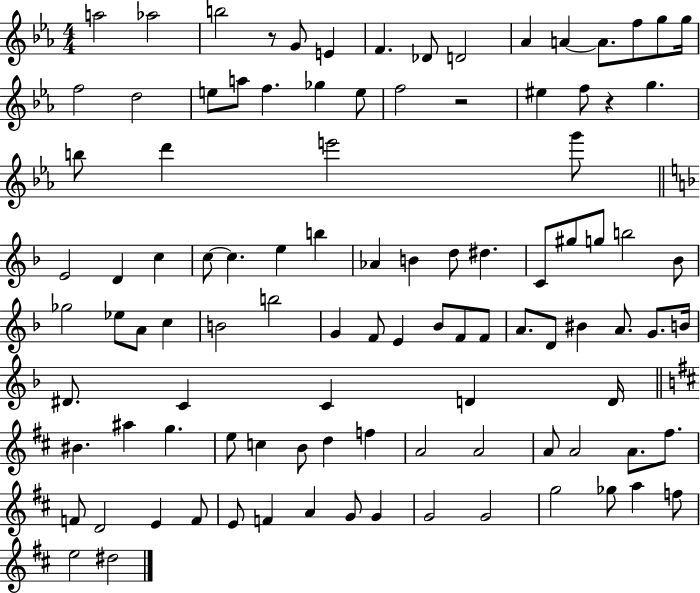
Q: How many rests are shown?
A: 3